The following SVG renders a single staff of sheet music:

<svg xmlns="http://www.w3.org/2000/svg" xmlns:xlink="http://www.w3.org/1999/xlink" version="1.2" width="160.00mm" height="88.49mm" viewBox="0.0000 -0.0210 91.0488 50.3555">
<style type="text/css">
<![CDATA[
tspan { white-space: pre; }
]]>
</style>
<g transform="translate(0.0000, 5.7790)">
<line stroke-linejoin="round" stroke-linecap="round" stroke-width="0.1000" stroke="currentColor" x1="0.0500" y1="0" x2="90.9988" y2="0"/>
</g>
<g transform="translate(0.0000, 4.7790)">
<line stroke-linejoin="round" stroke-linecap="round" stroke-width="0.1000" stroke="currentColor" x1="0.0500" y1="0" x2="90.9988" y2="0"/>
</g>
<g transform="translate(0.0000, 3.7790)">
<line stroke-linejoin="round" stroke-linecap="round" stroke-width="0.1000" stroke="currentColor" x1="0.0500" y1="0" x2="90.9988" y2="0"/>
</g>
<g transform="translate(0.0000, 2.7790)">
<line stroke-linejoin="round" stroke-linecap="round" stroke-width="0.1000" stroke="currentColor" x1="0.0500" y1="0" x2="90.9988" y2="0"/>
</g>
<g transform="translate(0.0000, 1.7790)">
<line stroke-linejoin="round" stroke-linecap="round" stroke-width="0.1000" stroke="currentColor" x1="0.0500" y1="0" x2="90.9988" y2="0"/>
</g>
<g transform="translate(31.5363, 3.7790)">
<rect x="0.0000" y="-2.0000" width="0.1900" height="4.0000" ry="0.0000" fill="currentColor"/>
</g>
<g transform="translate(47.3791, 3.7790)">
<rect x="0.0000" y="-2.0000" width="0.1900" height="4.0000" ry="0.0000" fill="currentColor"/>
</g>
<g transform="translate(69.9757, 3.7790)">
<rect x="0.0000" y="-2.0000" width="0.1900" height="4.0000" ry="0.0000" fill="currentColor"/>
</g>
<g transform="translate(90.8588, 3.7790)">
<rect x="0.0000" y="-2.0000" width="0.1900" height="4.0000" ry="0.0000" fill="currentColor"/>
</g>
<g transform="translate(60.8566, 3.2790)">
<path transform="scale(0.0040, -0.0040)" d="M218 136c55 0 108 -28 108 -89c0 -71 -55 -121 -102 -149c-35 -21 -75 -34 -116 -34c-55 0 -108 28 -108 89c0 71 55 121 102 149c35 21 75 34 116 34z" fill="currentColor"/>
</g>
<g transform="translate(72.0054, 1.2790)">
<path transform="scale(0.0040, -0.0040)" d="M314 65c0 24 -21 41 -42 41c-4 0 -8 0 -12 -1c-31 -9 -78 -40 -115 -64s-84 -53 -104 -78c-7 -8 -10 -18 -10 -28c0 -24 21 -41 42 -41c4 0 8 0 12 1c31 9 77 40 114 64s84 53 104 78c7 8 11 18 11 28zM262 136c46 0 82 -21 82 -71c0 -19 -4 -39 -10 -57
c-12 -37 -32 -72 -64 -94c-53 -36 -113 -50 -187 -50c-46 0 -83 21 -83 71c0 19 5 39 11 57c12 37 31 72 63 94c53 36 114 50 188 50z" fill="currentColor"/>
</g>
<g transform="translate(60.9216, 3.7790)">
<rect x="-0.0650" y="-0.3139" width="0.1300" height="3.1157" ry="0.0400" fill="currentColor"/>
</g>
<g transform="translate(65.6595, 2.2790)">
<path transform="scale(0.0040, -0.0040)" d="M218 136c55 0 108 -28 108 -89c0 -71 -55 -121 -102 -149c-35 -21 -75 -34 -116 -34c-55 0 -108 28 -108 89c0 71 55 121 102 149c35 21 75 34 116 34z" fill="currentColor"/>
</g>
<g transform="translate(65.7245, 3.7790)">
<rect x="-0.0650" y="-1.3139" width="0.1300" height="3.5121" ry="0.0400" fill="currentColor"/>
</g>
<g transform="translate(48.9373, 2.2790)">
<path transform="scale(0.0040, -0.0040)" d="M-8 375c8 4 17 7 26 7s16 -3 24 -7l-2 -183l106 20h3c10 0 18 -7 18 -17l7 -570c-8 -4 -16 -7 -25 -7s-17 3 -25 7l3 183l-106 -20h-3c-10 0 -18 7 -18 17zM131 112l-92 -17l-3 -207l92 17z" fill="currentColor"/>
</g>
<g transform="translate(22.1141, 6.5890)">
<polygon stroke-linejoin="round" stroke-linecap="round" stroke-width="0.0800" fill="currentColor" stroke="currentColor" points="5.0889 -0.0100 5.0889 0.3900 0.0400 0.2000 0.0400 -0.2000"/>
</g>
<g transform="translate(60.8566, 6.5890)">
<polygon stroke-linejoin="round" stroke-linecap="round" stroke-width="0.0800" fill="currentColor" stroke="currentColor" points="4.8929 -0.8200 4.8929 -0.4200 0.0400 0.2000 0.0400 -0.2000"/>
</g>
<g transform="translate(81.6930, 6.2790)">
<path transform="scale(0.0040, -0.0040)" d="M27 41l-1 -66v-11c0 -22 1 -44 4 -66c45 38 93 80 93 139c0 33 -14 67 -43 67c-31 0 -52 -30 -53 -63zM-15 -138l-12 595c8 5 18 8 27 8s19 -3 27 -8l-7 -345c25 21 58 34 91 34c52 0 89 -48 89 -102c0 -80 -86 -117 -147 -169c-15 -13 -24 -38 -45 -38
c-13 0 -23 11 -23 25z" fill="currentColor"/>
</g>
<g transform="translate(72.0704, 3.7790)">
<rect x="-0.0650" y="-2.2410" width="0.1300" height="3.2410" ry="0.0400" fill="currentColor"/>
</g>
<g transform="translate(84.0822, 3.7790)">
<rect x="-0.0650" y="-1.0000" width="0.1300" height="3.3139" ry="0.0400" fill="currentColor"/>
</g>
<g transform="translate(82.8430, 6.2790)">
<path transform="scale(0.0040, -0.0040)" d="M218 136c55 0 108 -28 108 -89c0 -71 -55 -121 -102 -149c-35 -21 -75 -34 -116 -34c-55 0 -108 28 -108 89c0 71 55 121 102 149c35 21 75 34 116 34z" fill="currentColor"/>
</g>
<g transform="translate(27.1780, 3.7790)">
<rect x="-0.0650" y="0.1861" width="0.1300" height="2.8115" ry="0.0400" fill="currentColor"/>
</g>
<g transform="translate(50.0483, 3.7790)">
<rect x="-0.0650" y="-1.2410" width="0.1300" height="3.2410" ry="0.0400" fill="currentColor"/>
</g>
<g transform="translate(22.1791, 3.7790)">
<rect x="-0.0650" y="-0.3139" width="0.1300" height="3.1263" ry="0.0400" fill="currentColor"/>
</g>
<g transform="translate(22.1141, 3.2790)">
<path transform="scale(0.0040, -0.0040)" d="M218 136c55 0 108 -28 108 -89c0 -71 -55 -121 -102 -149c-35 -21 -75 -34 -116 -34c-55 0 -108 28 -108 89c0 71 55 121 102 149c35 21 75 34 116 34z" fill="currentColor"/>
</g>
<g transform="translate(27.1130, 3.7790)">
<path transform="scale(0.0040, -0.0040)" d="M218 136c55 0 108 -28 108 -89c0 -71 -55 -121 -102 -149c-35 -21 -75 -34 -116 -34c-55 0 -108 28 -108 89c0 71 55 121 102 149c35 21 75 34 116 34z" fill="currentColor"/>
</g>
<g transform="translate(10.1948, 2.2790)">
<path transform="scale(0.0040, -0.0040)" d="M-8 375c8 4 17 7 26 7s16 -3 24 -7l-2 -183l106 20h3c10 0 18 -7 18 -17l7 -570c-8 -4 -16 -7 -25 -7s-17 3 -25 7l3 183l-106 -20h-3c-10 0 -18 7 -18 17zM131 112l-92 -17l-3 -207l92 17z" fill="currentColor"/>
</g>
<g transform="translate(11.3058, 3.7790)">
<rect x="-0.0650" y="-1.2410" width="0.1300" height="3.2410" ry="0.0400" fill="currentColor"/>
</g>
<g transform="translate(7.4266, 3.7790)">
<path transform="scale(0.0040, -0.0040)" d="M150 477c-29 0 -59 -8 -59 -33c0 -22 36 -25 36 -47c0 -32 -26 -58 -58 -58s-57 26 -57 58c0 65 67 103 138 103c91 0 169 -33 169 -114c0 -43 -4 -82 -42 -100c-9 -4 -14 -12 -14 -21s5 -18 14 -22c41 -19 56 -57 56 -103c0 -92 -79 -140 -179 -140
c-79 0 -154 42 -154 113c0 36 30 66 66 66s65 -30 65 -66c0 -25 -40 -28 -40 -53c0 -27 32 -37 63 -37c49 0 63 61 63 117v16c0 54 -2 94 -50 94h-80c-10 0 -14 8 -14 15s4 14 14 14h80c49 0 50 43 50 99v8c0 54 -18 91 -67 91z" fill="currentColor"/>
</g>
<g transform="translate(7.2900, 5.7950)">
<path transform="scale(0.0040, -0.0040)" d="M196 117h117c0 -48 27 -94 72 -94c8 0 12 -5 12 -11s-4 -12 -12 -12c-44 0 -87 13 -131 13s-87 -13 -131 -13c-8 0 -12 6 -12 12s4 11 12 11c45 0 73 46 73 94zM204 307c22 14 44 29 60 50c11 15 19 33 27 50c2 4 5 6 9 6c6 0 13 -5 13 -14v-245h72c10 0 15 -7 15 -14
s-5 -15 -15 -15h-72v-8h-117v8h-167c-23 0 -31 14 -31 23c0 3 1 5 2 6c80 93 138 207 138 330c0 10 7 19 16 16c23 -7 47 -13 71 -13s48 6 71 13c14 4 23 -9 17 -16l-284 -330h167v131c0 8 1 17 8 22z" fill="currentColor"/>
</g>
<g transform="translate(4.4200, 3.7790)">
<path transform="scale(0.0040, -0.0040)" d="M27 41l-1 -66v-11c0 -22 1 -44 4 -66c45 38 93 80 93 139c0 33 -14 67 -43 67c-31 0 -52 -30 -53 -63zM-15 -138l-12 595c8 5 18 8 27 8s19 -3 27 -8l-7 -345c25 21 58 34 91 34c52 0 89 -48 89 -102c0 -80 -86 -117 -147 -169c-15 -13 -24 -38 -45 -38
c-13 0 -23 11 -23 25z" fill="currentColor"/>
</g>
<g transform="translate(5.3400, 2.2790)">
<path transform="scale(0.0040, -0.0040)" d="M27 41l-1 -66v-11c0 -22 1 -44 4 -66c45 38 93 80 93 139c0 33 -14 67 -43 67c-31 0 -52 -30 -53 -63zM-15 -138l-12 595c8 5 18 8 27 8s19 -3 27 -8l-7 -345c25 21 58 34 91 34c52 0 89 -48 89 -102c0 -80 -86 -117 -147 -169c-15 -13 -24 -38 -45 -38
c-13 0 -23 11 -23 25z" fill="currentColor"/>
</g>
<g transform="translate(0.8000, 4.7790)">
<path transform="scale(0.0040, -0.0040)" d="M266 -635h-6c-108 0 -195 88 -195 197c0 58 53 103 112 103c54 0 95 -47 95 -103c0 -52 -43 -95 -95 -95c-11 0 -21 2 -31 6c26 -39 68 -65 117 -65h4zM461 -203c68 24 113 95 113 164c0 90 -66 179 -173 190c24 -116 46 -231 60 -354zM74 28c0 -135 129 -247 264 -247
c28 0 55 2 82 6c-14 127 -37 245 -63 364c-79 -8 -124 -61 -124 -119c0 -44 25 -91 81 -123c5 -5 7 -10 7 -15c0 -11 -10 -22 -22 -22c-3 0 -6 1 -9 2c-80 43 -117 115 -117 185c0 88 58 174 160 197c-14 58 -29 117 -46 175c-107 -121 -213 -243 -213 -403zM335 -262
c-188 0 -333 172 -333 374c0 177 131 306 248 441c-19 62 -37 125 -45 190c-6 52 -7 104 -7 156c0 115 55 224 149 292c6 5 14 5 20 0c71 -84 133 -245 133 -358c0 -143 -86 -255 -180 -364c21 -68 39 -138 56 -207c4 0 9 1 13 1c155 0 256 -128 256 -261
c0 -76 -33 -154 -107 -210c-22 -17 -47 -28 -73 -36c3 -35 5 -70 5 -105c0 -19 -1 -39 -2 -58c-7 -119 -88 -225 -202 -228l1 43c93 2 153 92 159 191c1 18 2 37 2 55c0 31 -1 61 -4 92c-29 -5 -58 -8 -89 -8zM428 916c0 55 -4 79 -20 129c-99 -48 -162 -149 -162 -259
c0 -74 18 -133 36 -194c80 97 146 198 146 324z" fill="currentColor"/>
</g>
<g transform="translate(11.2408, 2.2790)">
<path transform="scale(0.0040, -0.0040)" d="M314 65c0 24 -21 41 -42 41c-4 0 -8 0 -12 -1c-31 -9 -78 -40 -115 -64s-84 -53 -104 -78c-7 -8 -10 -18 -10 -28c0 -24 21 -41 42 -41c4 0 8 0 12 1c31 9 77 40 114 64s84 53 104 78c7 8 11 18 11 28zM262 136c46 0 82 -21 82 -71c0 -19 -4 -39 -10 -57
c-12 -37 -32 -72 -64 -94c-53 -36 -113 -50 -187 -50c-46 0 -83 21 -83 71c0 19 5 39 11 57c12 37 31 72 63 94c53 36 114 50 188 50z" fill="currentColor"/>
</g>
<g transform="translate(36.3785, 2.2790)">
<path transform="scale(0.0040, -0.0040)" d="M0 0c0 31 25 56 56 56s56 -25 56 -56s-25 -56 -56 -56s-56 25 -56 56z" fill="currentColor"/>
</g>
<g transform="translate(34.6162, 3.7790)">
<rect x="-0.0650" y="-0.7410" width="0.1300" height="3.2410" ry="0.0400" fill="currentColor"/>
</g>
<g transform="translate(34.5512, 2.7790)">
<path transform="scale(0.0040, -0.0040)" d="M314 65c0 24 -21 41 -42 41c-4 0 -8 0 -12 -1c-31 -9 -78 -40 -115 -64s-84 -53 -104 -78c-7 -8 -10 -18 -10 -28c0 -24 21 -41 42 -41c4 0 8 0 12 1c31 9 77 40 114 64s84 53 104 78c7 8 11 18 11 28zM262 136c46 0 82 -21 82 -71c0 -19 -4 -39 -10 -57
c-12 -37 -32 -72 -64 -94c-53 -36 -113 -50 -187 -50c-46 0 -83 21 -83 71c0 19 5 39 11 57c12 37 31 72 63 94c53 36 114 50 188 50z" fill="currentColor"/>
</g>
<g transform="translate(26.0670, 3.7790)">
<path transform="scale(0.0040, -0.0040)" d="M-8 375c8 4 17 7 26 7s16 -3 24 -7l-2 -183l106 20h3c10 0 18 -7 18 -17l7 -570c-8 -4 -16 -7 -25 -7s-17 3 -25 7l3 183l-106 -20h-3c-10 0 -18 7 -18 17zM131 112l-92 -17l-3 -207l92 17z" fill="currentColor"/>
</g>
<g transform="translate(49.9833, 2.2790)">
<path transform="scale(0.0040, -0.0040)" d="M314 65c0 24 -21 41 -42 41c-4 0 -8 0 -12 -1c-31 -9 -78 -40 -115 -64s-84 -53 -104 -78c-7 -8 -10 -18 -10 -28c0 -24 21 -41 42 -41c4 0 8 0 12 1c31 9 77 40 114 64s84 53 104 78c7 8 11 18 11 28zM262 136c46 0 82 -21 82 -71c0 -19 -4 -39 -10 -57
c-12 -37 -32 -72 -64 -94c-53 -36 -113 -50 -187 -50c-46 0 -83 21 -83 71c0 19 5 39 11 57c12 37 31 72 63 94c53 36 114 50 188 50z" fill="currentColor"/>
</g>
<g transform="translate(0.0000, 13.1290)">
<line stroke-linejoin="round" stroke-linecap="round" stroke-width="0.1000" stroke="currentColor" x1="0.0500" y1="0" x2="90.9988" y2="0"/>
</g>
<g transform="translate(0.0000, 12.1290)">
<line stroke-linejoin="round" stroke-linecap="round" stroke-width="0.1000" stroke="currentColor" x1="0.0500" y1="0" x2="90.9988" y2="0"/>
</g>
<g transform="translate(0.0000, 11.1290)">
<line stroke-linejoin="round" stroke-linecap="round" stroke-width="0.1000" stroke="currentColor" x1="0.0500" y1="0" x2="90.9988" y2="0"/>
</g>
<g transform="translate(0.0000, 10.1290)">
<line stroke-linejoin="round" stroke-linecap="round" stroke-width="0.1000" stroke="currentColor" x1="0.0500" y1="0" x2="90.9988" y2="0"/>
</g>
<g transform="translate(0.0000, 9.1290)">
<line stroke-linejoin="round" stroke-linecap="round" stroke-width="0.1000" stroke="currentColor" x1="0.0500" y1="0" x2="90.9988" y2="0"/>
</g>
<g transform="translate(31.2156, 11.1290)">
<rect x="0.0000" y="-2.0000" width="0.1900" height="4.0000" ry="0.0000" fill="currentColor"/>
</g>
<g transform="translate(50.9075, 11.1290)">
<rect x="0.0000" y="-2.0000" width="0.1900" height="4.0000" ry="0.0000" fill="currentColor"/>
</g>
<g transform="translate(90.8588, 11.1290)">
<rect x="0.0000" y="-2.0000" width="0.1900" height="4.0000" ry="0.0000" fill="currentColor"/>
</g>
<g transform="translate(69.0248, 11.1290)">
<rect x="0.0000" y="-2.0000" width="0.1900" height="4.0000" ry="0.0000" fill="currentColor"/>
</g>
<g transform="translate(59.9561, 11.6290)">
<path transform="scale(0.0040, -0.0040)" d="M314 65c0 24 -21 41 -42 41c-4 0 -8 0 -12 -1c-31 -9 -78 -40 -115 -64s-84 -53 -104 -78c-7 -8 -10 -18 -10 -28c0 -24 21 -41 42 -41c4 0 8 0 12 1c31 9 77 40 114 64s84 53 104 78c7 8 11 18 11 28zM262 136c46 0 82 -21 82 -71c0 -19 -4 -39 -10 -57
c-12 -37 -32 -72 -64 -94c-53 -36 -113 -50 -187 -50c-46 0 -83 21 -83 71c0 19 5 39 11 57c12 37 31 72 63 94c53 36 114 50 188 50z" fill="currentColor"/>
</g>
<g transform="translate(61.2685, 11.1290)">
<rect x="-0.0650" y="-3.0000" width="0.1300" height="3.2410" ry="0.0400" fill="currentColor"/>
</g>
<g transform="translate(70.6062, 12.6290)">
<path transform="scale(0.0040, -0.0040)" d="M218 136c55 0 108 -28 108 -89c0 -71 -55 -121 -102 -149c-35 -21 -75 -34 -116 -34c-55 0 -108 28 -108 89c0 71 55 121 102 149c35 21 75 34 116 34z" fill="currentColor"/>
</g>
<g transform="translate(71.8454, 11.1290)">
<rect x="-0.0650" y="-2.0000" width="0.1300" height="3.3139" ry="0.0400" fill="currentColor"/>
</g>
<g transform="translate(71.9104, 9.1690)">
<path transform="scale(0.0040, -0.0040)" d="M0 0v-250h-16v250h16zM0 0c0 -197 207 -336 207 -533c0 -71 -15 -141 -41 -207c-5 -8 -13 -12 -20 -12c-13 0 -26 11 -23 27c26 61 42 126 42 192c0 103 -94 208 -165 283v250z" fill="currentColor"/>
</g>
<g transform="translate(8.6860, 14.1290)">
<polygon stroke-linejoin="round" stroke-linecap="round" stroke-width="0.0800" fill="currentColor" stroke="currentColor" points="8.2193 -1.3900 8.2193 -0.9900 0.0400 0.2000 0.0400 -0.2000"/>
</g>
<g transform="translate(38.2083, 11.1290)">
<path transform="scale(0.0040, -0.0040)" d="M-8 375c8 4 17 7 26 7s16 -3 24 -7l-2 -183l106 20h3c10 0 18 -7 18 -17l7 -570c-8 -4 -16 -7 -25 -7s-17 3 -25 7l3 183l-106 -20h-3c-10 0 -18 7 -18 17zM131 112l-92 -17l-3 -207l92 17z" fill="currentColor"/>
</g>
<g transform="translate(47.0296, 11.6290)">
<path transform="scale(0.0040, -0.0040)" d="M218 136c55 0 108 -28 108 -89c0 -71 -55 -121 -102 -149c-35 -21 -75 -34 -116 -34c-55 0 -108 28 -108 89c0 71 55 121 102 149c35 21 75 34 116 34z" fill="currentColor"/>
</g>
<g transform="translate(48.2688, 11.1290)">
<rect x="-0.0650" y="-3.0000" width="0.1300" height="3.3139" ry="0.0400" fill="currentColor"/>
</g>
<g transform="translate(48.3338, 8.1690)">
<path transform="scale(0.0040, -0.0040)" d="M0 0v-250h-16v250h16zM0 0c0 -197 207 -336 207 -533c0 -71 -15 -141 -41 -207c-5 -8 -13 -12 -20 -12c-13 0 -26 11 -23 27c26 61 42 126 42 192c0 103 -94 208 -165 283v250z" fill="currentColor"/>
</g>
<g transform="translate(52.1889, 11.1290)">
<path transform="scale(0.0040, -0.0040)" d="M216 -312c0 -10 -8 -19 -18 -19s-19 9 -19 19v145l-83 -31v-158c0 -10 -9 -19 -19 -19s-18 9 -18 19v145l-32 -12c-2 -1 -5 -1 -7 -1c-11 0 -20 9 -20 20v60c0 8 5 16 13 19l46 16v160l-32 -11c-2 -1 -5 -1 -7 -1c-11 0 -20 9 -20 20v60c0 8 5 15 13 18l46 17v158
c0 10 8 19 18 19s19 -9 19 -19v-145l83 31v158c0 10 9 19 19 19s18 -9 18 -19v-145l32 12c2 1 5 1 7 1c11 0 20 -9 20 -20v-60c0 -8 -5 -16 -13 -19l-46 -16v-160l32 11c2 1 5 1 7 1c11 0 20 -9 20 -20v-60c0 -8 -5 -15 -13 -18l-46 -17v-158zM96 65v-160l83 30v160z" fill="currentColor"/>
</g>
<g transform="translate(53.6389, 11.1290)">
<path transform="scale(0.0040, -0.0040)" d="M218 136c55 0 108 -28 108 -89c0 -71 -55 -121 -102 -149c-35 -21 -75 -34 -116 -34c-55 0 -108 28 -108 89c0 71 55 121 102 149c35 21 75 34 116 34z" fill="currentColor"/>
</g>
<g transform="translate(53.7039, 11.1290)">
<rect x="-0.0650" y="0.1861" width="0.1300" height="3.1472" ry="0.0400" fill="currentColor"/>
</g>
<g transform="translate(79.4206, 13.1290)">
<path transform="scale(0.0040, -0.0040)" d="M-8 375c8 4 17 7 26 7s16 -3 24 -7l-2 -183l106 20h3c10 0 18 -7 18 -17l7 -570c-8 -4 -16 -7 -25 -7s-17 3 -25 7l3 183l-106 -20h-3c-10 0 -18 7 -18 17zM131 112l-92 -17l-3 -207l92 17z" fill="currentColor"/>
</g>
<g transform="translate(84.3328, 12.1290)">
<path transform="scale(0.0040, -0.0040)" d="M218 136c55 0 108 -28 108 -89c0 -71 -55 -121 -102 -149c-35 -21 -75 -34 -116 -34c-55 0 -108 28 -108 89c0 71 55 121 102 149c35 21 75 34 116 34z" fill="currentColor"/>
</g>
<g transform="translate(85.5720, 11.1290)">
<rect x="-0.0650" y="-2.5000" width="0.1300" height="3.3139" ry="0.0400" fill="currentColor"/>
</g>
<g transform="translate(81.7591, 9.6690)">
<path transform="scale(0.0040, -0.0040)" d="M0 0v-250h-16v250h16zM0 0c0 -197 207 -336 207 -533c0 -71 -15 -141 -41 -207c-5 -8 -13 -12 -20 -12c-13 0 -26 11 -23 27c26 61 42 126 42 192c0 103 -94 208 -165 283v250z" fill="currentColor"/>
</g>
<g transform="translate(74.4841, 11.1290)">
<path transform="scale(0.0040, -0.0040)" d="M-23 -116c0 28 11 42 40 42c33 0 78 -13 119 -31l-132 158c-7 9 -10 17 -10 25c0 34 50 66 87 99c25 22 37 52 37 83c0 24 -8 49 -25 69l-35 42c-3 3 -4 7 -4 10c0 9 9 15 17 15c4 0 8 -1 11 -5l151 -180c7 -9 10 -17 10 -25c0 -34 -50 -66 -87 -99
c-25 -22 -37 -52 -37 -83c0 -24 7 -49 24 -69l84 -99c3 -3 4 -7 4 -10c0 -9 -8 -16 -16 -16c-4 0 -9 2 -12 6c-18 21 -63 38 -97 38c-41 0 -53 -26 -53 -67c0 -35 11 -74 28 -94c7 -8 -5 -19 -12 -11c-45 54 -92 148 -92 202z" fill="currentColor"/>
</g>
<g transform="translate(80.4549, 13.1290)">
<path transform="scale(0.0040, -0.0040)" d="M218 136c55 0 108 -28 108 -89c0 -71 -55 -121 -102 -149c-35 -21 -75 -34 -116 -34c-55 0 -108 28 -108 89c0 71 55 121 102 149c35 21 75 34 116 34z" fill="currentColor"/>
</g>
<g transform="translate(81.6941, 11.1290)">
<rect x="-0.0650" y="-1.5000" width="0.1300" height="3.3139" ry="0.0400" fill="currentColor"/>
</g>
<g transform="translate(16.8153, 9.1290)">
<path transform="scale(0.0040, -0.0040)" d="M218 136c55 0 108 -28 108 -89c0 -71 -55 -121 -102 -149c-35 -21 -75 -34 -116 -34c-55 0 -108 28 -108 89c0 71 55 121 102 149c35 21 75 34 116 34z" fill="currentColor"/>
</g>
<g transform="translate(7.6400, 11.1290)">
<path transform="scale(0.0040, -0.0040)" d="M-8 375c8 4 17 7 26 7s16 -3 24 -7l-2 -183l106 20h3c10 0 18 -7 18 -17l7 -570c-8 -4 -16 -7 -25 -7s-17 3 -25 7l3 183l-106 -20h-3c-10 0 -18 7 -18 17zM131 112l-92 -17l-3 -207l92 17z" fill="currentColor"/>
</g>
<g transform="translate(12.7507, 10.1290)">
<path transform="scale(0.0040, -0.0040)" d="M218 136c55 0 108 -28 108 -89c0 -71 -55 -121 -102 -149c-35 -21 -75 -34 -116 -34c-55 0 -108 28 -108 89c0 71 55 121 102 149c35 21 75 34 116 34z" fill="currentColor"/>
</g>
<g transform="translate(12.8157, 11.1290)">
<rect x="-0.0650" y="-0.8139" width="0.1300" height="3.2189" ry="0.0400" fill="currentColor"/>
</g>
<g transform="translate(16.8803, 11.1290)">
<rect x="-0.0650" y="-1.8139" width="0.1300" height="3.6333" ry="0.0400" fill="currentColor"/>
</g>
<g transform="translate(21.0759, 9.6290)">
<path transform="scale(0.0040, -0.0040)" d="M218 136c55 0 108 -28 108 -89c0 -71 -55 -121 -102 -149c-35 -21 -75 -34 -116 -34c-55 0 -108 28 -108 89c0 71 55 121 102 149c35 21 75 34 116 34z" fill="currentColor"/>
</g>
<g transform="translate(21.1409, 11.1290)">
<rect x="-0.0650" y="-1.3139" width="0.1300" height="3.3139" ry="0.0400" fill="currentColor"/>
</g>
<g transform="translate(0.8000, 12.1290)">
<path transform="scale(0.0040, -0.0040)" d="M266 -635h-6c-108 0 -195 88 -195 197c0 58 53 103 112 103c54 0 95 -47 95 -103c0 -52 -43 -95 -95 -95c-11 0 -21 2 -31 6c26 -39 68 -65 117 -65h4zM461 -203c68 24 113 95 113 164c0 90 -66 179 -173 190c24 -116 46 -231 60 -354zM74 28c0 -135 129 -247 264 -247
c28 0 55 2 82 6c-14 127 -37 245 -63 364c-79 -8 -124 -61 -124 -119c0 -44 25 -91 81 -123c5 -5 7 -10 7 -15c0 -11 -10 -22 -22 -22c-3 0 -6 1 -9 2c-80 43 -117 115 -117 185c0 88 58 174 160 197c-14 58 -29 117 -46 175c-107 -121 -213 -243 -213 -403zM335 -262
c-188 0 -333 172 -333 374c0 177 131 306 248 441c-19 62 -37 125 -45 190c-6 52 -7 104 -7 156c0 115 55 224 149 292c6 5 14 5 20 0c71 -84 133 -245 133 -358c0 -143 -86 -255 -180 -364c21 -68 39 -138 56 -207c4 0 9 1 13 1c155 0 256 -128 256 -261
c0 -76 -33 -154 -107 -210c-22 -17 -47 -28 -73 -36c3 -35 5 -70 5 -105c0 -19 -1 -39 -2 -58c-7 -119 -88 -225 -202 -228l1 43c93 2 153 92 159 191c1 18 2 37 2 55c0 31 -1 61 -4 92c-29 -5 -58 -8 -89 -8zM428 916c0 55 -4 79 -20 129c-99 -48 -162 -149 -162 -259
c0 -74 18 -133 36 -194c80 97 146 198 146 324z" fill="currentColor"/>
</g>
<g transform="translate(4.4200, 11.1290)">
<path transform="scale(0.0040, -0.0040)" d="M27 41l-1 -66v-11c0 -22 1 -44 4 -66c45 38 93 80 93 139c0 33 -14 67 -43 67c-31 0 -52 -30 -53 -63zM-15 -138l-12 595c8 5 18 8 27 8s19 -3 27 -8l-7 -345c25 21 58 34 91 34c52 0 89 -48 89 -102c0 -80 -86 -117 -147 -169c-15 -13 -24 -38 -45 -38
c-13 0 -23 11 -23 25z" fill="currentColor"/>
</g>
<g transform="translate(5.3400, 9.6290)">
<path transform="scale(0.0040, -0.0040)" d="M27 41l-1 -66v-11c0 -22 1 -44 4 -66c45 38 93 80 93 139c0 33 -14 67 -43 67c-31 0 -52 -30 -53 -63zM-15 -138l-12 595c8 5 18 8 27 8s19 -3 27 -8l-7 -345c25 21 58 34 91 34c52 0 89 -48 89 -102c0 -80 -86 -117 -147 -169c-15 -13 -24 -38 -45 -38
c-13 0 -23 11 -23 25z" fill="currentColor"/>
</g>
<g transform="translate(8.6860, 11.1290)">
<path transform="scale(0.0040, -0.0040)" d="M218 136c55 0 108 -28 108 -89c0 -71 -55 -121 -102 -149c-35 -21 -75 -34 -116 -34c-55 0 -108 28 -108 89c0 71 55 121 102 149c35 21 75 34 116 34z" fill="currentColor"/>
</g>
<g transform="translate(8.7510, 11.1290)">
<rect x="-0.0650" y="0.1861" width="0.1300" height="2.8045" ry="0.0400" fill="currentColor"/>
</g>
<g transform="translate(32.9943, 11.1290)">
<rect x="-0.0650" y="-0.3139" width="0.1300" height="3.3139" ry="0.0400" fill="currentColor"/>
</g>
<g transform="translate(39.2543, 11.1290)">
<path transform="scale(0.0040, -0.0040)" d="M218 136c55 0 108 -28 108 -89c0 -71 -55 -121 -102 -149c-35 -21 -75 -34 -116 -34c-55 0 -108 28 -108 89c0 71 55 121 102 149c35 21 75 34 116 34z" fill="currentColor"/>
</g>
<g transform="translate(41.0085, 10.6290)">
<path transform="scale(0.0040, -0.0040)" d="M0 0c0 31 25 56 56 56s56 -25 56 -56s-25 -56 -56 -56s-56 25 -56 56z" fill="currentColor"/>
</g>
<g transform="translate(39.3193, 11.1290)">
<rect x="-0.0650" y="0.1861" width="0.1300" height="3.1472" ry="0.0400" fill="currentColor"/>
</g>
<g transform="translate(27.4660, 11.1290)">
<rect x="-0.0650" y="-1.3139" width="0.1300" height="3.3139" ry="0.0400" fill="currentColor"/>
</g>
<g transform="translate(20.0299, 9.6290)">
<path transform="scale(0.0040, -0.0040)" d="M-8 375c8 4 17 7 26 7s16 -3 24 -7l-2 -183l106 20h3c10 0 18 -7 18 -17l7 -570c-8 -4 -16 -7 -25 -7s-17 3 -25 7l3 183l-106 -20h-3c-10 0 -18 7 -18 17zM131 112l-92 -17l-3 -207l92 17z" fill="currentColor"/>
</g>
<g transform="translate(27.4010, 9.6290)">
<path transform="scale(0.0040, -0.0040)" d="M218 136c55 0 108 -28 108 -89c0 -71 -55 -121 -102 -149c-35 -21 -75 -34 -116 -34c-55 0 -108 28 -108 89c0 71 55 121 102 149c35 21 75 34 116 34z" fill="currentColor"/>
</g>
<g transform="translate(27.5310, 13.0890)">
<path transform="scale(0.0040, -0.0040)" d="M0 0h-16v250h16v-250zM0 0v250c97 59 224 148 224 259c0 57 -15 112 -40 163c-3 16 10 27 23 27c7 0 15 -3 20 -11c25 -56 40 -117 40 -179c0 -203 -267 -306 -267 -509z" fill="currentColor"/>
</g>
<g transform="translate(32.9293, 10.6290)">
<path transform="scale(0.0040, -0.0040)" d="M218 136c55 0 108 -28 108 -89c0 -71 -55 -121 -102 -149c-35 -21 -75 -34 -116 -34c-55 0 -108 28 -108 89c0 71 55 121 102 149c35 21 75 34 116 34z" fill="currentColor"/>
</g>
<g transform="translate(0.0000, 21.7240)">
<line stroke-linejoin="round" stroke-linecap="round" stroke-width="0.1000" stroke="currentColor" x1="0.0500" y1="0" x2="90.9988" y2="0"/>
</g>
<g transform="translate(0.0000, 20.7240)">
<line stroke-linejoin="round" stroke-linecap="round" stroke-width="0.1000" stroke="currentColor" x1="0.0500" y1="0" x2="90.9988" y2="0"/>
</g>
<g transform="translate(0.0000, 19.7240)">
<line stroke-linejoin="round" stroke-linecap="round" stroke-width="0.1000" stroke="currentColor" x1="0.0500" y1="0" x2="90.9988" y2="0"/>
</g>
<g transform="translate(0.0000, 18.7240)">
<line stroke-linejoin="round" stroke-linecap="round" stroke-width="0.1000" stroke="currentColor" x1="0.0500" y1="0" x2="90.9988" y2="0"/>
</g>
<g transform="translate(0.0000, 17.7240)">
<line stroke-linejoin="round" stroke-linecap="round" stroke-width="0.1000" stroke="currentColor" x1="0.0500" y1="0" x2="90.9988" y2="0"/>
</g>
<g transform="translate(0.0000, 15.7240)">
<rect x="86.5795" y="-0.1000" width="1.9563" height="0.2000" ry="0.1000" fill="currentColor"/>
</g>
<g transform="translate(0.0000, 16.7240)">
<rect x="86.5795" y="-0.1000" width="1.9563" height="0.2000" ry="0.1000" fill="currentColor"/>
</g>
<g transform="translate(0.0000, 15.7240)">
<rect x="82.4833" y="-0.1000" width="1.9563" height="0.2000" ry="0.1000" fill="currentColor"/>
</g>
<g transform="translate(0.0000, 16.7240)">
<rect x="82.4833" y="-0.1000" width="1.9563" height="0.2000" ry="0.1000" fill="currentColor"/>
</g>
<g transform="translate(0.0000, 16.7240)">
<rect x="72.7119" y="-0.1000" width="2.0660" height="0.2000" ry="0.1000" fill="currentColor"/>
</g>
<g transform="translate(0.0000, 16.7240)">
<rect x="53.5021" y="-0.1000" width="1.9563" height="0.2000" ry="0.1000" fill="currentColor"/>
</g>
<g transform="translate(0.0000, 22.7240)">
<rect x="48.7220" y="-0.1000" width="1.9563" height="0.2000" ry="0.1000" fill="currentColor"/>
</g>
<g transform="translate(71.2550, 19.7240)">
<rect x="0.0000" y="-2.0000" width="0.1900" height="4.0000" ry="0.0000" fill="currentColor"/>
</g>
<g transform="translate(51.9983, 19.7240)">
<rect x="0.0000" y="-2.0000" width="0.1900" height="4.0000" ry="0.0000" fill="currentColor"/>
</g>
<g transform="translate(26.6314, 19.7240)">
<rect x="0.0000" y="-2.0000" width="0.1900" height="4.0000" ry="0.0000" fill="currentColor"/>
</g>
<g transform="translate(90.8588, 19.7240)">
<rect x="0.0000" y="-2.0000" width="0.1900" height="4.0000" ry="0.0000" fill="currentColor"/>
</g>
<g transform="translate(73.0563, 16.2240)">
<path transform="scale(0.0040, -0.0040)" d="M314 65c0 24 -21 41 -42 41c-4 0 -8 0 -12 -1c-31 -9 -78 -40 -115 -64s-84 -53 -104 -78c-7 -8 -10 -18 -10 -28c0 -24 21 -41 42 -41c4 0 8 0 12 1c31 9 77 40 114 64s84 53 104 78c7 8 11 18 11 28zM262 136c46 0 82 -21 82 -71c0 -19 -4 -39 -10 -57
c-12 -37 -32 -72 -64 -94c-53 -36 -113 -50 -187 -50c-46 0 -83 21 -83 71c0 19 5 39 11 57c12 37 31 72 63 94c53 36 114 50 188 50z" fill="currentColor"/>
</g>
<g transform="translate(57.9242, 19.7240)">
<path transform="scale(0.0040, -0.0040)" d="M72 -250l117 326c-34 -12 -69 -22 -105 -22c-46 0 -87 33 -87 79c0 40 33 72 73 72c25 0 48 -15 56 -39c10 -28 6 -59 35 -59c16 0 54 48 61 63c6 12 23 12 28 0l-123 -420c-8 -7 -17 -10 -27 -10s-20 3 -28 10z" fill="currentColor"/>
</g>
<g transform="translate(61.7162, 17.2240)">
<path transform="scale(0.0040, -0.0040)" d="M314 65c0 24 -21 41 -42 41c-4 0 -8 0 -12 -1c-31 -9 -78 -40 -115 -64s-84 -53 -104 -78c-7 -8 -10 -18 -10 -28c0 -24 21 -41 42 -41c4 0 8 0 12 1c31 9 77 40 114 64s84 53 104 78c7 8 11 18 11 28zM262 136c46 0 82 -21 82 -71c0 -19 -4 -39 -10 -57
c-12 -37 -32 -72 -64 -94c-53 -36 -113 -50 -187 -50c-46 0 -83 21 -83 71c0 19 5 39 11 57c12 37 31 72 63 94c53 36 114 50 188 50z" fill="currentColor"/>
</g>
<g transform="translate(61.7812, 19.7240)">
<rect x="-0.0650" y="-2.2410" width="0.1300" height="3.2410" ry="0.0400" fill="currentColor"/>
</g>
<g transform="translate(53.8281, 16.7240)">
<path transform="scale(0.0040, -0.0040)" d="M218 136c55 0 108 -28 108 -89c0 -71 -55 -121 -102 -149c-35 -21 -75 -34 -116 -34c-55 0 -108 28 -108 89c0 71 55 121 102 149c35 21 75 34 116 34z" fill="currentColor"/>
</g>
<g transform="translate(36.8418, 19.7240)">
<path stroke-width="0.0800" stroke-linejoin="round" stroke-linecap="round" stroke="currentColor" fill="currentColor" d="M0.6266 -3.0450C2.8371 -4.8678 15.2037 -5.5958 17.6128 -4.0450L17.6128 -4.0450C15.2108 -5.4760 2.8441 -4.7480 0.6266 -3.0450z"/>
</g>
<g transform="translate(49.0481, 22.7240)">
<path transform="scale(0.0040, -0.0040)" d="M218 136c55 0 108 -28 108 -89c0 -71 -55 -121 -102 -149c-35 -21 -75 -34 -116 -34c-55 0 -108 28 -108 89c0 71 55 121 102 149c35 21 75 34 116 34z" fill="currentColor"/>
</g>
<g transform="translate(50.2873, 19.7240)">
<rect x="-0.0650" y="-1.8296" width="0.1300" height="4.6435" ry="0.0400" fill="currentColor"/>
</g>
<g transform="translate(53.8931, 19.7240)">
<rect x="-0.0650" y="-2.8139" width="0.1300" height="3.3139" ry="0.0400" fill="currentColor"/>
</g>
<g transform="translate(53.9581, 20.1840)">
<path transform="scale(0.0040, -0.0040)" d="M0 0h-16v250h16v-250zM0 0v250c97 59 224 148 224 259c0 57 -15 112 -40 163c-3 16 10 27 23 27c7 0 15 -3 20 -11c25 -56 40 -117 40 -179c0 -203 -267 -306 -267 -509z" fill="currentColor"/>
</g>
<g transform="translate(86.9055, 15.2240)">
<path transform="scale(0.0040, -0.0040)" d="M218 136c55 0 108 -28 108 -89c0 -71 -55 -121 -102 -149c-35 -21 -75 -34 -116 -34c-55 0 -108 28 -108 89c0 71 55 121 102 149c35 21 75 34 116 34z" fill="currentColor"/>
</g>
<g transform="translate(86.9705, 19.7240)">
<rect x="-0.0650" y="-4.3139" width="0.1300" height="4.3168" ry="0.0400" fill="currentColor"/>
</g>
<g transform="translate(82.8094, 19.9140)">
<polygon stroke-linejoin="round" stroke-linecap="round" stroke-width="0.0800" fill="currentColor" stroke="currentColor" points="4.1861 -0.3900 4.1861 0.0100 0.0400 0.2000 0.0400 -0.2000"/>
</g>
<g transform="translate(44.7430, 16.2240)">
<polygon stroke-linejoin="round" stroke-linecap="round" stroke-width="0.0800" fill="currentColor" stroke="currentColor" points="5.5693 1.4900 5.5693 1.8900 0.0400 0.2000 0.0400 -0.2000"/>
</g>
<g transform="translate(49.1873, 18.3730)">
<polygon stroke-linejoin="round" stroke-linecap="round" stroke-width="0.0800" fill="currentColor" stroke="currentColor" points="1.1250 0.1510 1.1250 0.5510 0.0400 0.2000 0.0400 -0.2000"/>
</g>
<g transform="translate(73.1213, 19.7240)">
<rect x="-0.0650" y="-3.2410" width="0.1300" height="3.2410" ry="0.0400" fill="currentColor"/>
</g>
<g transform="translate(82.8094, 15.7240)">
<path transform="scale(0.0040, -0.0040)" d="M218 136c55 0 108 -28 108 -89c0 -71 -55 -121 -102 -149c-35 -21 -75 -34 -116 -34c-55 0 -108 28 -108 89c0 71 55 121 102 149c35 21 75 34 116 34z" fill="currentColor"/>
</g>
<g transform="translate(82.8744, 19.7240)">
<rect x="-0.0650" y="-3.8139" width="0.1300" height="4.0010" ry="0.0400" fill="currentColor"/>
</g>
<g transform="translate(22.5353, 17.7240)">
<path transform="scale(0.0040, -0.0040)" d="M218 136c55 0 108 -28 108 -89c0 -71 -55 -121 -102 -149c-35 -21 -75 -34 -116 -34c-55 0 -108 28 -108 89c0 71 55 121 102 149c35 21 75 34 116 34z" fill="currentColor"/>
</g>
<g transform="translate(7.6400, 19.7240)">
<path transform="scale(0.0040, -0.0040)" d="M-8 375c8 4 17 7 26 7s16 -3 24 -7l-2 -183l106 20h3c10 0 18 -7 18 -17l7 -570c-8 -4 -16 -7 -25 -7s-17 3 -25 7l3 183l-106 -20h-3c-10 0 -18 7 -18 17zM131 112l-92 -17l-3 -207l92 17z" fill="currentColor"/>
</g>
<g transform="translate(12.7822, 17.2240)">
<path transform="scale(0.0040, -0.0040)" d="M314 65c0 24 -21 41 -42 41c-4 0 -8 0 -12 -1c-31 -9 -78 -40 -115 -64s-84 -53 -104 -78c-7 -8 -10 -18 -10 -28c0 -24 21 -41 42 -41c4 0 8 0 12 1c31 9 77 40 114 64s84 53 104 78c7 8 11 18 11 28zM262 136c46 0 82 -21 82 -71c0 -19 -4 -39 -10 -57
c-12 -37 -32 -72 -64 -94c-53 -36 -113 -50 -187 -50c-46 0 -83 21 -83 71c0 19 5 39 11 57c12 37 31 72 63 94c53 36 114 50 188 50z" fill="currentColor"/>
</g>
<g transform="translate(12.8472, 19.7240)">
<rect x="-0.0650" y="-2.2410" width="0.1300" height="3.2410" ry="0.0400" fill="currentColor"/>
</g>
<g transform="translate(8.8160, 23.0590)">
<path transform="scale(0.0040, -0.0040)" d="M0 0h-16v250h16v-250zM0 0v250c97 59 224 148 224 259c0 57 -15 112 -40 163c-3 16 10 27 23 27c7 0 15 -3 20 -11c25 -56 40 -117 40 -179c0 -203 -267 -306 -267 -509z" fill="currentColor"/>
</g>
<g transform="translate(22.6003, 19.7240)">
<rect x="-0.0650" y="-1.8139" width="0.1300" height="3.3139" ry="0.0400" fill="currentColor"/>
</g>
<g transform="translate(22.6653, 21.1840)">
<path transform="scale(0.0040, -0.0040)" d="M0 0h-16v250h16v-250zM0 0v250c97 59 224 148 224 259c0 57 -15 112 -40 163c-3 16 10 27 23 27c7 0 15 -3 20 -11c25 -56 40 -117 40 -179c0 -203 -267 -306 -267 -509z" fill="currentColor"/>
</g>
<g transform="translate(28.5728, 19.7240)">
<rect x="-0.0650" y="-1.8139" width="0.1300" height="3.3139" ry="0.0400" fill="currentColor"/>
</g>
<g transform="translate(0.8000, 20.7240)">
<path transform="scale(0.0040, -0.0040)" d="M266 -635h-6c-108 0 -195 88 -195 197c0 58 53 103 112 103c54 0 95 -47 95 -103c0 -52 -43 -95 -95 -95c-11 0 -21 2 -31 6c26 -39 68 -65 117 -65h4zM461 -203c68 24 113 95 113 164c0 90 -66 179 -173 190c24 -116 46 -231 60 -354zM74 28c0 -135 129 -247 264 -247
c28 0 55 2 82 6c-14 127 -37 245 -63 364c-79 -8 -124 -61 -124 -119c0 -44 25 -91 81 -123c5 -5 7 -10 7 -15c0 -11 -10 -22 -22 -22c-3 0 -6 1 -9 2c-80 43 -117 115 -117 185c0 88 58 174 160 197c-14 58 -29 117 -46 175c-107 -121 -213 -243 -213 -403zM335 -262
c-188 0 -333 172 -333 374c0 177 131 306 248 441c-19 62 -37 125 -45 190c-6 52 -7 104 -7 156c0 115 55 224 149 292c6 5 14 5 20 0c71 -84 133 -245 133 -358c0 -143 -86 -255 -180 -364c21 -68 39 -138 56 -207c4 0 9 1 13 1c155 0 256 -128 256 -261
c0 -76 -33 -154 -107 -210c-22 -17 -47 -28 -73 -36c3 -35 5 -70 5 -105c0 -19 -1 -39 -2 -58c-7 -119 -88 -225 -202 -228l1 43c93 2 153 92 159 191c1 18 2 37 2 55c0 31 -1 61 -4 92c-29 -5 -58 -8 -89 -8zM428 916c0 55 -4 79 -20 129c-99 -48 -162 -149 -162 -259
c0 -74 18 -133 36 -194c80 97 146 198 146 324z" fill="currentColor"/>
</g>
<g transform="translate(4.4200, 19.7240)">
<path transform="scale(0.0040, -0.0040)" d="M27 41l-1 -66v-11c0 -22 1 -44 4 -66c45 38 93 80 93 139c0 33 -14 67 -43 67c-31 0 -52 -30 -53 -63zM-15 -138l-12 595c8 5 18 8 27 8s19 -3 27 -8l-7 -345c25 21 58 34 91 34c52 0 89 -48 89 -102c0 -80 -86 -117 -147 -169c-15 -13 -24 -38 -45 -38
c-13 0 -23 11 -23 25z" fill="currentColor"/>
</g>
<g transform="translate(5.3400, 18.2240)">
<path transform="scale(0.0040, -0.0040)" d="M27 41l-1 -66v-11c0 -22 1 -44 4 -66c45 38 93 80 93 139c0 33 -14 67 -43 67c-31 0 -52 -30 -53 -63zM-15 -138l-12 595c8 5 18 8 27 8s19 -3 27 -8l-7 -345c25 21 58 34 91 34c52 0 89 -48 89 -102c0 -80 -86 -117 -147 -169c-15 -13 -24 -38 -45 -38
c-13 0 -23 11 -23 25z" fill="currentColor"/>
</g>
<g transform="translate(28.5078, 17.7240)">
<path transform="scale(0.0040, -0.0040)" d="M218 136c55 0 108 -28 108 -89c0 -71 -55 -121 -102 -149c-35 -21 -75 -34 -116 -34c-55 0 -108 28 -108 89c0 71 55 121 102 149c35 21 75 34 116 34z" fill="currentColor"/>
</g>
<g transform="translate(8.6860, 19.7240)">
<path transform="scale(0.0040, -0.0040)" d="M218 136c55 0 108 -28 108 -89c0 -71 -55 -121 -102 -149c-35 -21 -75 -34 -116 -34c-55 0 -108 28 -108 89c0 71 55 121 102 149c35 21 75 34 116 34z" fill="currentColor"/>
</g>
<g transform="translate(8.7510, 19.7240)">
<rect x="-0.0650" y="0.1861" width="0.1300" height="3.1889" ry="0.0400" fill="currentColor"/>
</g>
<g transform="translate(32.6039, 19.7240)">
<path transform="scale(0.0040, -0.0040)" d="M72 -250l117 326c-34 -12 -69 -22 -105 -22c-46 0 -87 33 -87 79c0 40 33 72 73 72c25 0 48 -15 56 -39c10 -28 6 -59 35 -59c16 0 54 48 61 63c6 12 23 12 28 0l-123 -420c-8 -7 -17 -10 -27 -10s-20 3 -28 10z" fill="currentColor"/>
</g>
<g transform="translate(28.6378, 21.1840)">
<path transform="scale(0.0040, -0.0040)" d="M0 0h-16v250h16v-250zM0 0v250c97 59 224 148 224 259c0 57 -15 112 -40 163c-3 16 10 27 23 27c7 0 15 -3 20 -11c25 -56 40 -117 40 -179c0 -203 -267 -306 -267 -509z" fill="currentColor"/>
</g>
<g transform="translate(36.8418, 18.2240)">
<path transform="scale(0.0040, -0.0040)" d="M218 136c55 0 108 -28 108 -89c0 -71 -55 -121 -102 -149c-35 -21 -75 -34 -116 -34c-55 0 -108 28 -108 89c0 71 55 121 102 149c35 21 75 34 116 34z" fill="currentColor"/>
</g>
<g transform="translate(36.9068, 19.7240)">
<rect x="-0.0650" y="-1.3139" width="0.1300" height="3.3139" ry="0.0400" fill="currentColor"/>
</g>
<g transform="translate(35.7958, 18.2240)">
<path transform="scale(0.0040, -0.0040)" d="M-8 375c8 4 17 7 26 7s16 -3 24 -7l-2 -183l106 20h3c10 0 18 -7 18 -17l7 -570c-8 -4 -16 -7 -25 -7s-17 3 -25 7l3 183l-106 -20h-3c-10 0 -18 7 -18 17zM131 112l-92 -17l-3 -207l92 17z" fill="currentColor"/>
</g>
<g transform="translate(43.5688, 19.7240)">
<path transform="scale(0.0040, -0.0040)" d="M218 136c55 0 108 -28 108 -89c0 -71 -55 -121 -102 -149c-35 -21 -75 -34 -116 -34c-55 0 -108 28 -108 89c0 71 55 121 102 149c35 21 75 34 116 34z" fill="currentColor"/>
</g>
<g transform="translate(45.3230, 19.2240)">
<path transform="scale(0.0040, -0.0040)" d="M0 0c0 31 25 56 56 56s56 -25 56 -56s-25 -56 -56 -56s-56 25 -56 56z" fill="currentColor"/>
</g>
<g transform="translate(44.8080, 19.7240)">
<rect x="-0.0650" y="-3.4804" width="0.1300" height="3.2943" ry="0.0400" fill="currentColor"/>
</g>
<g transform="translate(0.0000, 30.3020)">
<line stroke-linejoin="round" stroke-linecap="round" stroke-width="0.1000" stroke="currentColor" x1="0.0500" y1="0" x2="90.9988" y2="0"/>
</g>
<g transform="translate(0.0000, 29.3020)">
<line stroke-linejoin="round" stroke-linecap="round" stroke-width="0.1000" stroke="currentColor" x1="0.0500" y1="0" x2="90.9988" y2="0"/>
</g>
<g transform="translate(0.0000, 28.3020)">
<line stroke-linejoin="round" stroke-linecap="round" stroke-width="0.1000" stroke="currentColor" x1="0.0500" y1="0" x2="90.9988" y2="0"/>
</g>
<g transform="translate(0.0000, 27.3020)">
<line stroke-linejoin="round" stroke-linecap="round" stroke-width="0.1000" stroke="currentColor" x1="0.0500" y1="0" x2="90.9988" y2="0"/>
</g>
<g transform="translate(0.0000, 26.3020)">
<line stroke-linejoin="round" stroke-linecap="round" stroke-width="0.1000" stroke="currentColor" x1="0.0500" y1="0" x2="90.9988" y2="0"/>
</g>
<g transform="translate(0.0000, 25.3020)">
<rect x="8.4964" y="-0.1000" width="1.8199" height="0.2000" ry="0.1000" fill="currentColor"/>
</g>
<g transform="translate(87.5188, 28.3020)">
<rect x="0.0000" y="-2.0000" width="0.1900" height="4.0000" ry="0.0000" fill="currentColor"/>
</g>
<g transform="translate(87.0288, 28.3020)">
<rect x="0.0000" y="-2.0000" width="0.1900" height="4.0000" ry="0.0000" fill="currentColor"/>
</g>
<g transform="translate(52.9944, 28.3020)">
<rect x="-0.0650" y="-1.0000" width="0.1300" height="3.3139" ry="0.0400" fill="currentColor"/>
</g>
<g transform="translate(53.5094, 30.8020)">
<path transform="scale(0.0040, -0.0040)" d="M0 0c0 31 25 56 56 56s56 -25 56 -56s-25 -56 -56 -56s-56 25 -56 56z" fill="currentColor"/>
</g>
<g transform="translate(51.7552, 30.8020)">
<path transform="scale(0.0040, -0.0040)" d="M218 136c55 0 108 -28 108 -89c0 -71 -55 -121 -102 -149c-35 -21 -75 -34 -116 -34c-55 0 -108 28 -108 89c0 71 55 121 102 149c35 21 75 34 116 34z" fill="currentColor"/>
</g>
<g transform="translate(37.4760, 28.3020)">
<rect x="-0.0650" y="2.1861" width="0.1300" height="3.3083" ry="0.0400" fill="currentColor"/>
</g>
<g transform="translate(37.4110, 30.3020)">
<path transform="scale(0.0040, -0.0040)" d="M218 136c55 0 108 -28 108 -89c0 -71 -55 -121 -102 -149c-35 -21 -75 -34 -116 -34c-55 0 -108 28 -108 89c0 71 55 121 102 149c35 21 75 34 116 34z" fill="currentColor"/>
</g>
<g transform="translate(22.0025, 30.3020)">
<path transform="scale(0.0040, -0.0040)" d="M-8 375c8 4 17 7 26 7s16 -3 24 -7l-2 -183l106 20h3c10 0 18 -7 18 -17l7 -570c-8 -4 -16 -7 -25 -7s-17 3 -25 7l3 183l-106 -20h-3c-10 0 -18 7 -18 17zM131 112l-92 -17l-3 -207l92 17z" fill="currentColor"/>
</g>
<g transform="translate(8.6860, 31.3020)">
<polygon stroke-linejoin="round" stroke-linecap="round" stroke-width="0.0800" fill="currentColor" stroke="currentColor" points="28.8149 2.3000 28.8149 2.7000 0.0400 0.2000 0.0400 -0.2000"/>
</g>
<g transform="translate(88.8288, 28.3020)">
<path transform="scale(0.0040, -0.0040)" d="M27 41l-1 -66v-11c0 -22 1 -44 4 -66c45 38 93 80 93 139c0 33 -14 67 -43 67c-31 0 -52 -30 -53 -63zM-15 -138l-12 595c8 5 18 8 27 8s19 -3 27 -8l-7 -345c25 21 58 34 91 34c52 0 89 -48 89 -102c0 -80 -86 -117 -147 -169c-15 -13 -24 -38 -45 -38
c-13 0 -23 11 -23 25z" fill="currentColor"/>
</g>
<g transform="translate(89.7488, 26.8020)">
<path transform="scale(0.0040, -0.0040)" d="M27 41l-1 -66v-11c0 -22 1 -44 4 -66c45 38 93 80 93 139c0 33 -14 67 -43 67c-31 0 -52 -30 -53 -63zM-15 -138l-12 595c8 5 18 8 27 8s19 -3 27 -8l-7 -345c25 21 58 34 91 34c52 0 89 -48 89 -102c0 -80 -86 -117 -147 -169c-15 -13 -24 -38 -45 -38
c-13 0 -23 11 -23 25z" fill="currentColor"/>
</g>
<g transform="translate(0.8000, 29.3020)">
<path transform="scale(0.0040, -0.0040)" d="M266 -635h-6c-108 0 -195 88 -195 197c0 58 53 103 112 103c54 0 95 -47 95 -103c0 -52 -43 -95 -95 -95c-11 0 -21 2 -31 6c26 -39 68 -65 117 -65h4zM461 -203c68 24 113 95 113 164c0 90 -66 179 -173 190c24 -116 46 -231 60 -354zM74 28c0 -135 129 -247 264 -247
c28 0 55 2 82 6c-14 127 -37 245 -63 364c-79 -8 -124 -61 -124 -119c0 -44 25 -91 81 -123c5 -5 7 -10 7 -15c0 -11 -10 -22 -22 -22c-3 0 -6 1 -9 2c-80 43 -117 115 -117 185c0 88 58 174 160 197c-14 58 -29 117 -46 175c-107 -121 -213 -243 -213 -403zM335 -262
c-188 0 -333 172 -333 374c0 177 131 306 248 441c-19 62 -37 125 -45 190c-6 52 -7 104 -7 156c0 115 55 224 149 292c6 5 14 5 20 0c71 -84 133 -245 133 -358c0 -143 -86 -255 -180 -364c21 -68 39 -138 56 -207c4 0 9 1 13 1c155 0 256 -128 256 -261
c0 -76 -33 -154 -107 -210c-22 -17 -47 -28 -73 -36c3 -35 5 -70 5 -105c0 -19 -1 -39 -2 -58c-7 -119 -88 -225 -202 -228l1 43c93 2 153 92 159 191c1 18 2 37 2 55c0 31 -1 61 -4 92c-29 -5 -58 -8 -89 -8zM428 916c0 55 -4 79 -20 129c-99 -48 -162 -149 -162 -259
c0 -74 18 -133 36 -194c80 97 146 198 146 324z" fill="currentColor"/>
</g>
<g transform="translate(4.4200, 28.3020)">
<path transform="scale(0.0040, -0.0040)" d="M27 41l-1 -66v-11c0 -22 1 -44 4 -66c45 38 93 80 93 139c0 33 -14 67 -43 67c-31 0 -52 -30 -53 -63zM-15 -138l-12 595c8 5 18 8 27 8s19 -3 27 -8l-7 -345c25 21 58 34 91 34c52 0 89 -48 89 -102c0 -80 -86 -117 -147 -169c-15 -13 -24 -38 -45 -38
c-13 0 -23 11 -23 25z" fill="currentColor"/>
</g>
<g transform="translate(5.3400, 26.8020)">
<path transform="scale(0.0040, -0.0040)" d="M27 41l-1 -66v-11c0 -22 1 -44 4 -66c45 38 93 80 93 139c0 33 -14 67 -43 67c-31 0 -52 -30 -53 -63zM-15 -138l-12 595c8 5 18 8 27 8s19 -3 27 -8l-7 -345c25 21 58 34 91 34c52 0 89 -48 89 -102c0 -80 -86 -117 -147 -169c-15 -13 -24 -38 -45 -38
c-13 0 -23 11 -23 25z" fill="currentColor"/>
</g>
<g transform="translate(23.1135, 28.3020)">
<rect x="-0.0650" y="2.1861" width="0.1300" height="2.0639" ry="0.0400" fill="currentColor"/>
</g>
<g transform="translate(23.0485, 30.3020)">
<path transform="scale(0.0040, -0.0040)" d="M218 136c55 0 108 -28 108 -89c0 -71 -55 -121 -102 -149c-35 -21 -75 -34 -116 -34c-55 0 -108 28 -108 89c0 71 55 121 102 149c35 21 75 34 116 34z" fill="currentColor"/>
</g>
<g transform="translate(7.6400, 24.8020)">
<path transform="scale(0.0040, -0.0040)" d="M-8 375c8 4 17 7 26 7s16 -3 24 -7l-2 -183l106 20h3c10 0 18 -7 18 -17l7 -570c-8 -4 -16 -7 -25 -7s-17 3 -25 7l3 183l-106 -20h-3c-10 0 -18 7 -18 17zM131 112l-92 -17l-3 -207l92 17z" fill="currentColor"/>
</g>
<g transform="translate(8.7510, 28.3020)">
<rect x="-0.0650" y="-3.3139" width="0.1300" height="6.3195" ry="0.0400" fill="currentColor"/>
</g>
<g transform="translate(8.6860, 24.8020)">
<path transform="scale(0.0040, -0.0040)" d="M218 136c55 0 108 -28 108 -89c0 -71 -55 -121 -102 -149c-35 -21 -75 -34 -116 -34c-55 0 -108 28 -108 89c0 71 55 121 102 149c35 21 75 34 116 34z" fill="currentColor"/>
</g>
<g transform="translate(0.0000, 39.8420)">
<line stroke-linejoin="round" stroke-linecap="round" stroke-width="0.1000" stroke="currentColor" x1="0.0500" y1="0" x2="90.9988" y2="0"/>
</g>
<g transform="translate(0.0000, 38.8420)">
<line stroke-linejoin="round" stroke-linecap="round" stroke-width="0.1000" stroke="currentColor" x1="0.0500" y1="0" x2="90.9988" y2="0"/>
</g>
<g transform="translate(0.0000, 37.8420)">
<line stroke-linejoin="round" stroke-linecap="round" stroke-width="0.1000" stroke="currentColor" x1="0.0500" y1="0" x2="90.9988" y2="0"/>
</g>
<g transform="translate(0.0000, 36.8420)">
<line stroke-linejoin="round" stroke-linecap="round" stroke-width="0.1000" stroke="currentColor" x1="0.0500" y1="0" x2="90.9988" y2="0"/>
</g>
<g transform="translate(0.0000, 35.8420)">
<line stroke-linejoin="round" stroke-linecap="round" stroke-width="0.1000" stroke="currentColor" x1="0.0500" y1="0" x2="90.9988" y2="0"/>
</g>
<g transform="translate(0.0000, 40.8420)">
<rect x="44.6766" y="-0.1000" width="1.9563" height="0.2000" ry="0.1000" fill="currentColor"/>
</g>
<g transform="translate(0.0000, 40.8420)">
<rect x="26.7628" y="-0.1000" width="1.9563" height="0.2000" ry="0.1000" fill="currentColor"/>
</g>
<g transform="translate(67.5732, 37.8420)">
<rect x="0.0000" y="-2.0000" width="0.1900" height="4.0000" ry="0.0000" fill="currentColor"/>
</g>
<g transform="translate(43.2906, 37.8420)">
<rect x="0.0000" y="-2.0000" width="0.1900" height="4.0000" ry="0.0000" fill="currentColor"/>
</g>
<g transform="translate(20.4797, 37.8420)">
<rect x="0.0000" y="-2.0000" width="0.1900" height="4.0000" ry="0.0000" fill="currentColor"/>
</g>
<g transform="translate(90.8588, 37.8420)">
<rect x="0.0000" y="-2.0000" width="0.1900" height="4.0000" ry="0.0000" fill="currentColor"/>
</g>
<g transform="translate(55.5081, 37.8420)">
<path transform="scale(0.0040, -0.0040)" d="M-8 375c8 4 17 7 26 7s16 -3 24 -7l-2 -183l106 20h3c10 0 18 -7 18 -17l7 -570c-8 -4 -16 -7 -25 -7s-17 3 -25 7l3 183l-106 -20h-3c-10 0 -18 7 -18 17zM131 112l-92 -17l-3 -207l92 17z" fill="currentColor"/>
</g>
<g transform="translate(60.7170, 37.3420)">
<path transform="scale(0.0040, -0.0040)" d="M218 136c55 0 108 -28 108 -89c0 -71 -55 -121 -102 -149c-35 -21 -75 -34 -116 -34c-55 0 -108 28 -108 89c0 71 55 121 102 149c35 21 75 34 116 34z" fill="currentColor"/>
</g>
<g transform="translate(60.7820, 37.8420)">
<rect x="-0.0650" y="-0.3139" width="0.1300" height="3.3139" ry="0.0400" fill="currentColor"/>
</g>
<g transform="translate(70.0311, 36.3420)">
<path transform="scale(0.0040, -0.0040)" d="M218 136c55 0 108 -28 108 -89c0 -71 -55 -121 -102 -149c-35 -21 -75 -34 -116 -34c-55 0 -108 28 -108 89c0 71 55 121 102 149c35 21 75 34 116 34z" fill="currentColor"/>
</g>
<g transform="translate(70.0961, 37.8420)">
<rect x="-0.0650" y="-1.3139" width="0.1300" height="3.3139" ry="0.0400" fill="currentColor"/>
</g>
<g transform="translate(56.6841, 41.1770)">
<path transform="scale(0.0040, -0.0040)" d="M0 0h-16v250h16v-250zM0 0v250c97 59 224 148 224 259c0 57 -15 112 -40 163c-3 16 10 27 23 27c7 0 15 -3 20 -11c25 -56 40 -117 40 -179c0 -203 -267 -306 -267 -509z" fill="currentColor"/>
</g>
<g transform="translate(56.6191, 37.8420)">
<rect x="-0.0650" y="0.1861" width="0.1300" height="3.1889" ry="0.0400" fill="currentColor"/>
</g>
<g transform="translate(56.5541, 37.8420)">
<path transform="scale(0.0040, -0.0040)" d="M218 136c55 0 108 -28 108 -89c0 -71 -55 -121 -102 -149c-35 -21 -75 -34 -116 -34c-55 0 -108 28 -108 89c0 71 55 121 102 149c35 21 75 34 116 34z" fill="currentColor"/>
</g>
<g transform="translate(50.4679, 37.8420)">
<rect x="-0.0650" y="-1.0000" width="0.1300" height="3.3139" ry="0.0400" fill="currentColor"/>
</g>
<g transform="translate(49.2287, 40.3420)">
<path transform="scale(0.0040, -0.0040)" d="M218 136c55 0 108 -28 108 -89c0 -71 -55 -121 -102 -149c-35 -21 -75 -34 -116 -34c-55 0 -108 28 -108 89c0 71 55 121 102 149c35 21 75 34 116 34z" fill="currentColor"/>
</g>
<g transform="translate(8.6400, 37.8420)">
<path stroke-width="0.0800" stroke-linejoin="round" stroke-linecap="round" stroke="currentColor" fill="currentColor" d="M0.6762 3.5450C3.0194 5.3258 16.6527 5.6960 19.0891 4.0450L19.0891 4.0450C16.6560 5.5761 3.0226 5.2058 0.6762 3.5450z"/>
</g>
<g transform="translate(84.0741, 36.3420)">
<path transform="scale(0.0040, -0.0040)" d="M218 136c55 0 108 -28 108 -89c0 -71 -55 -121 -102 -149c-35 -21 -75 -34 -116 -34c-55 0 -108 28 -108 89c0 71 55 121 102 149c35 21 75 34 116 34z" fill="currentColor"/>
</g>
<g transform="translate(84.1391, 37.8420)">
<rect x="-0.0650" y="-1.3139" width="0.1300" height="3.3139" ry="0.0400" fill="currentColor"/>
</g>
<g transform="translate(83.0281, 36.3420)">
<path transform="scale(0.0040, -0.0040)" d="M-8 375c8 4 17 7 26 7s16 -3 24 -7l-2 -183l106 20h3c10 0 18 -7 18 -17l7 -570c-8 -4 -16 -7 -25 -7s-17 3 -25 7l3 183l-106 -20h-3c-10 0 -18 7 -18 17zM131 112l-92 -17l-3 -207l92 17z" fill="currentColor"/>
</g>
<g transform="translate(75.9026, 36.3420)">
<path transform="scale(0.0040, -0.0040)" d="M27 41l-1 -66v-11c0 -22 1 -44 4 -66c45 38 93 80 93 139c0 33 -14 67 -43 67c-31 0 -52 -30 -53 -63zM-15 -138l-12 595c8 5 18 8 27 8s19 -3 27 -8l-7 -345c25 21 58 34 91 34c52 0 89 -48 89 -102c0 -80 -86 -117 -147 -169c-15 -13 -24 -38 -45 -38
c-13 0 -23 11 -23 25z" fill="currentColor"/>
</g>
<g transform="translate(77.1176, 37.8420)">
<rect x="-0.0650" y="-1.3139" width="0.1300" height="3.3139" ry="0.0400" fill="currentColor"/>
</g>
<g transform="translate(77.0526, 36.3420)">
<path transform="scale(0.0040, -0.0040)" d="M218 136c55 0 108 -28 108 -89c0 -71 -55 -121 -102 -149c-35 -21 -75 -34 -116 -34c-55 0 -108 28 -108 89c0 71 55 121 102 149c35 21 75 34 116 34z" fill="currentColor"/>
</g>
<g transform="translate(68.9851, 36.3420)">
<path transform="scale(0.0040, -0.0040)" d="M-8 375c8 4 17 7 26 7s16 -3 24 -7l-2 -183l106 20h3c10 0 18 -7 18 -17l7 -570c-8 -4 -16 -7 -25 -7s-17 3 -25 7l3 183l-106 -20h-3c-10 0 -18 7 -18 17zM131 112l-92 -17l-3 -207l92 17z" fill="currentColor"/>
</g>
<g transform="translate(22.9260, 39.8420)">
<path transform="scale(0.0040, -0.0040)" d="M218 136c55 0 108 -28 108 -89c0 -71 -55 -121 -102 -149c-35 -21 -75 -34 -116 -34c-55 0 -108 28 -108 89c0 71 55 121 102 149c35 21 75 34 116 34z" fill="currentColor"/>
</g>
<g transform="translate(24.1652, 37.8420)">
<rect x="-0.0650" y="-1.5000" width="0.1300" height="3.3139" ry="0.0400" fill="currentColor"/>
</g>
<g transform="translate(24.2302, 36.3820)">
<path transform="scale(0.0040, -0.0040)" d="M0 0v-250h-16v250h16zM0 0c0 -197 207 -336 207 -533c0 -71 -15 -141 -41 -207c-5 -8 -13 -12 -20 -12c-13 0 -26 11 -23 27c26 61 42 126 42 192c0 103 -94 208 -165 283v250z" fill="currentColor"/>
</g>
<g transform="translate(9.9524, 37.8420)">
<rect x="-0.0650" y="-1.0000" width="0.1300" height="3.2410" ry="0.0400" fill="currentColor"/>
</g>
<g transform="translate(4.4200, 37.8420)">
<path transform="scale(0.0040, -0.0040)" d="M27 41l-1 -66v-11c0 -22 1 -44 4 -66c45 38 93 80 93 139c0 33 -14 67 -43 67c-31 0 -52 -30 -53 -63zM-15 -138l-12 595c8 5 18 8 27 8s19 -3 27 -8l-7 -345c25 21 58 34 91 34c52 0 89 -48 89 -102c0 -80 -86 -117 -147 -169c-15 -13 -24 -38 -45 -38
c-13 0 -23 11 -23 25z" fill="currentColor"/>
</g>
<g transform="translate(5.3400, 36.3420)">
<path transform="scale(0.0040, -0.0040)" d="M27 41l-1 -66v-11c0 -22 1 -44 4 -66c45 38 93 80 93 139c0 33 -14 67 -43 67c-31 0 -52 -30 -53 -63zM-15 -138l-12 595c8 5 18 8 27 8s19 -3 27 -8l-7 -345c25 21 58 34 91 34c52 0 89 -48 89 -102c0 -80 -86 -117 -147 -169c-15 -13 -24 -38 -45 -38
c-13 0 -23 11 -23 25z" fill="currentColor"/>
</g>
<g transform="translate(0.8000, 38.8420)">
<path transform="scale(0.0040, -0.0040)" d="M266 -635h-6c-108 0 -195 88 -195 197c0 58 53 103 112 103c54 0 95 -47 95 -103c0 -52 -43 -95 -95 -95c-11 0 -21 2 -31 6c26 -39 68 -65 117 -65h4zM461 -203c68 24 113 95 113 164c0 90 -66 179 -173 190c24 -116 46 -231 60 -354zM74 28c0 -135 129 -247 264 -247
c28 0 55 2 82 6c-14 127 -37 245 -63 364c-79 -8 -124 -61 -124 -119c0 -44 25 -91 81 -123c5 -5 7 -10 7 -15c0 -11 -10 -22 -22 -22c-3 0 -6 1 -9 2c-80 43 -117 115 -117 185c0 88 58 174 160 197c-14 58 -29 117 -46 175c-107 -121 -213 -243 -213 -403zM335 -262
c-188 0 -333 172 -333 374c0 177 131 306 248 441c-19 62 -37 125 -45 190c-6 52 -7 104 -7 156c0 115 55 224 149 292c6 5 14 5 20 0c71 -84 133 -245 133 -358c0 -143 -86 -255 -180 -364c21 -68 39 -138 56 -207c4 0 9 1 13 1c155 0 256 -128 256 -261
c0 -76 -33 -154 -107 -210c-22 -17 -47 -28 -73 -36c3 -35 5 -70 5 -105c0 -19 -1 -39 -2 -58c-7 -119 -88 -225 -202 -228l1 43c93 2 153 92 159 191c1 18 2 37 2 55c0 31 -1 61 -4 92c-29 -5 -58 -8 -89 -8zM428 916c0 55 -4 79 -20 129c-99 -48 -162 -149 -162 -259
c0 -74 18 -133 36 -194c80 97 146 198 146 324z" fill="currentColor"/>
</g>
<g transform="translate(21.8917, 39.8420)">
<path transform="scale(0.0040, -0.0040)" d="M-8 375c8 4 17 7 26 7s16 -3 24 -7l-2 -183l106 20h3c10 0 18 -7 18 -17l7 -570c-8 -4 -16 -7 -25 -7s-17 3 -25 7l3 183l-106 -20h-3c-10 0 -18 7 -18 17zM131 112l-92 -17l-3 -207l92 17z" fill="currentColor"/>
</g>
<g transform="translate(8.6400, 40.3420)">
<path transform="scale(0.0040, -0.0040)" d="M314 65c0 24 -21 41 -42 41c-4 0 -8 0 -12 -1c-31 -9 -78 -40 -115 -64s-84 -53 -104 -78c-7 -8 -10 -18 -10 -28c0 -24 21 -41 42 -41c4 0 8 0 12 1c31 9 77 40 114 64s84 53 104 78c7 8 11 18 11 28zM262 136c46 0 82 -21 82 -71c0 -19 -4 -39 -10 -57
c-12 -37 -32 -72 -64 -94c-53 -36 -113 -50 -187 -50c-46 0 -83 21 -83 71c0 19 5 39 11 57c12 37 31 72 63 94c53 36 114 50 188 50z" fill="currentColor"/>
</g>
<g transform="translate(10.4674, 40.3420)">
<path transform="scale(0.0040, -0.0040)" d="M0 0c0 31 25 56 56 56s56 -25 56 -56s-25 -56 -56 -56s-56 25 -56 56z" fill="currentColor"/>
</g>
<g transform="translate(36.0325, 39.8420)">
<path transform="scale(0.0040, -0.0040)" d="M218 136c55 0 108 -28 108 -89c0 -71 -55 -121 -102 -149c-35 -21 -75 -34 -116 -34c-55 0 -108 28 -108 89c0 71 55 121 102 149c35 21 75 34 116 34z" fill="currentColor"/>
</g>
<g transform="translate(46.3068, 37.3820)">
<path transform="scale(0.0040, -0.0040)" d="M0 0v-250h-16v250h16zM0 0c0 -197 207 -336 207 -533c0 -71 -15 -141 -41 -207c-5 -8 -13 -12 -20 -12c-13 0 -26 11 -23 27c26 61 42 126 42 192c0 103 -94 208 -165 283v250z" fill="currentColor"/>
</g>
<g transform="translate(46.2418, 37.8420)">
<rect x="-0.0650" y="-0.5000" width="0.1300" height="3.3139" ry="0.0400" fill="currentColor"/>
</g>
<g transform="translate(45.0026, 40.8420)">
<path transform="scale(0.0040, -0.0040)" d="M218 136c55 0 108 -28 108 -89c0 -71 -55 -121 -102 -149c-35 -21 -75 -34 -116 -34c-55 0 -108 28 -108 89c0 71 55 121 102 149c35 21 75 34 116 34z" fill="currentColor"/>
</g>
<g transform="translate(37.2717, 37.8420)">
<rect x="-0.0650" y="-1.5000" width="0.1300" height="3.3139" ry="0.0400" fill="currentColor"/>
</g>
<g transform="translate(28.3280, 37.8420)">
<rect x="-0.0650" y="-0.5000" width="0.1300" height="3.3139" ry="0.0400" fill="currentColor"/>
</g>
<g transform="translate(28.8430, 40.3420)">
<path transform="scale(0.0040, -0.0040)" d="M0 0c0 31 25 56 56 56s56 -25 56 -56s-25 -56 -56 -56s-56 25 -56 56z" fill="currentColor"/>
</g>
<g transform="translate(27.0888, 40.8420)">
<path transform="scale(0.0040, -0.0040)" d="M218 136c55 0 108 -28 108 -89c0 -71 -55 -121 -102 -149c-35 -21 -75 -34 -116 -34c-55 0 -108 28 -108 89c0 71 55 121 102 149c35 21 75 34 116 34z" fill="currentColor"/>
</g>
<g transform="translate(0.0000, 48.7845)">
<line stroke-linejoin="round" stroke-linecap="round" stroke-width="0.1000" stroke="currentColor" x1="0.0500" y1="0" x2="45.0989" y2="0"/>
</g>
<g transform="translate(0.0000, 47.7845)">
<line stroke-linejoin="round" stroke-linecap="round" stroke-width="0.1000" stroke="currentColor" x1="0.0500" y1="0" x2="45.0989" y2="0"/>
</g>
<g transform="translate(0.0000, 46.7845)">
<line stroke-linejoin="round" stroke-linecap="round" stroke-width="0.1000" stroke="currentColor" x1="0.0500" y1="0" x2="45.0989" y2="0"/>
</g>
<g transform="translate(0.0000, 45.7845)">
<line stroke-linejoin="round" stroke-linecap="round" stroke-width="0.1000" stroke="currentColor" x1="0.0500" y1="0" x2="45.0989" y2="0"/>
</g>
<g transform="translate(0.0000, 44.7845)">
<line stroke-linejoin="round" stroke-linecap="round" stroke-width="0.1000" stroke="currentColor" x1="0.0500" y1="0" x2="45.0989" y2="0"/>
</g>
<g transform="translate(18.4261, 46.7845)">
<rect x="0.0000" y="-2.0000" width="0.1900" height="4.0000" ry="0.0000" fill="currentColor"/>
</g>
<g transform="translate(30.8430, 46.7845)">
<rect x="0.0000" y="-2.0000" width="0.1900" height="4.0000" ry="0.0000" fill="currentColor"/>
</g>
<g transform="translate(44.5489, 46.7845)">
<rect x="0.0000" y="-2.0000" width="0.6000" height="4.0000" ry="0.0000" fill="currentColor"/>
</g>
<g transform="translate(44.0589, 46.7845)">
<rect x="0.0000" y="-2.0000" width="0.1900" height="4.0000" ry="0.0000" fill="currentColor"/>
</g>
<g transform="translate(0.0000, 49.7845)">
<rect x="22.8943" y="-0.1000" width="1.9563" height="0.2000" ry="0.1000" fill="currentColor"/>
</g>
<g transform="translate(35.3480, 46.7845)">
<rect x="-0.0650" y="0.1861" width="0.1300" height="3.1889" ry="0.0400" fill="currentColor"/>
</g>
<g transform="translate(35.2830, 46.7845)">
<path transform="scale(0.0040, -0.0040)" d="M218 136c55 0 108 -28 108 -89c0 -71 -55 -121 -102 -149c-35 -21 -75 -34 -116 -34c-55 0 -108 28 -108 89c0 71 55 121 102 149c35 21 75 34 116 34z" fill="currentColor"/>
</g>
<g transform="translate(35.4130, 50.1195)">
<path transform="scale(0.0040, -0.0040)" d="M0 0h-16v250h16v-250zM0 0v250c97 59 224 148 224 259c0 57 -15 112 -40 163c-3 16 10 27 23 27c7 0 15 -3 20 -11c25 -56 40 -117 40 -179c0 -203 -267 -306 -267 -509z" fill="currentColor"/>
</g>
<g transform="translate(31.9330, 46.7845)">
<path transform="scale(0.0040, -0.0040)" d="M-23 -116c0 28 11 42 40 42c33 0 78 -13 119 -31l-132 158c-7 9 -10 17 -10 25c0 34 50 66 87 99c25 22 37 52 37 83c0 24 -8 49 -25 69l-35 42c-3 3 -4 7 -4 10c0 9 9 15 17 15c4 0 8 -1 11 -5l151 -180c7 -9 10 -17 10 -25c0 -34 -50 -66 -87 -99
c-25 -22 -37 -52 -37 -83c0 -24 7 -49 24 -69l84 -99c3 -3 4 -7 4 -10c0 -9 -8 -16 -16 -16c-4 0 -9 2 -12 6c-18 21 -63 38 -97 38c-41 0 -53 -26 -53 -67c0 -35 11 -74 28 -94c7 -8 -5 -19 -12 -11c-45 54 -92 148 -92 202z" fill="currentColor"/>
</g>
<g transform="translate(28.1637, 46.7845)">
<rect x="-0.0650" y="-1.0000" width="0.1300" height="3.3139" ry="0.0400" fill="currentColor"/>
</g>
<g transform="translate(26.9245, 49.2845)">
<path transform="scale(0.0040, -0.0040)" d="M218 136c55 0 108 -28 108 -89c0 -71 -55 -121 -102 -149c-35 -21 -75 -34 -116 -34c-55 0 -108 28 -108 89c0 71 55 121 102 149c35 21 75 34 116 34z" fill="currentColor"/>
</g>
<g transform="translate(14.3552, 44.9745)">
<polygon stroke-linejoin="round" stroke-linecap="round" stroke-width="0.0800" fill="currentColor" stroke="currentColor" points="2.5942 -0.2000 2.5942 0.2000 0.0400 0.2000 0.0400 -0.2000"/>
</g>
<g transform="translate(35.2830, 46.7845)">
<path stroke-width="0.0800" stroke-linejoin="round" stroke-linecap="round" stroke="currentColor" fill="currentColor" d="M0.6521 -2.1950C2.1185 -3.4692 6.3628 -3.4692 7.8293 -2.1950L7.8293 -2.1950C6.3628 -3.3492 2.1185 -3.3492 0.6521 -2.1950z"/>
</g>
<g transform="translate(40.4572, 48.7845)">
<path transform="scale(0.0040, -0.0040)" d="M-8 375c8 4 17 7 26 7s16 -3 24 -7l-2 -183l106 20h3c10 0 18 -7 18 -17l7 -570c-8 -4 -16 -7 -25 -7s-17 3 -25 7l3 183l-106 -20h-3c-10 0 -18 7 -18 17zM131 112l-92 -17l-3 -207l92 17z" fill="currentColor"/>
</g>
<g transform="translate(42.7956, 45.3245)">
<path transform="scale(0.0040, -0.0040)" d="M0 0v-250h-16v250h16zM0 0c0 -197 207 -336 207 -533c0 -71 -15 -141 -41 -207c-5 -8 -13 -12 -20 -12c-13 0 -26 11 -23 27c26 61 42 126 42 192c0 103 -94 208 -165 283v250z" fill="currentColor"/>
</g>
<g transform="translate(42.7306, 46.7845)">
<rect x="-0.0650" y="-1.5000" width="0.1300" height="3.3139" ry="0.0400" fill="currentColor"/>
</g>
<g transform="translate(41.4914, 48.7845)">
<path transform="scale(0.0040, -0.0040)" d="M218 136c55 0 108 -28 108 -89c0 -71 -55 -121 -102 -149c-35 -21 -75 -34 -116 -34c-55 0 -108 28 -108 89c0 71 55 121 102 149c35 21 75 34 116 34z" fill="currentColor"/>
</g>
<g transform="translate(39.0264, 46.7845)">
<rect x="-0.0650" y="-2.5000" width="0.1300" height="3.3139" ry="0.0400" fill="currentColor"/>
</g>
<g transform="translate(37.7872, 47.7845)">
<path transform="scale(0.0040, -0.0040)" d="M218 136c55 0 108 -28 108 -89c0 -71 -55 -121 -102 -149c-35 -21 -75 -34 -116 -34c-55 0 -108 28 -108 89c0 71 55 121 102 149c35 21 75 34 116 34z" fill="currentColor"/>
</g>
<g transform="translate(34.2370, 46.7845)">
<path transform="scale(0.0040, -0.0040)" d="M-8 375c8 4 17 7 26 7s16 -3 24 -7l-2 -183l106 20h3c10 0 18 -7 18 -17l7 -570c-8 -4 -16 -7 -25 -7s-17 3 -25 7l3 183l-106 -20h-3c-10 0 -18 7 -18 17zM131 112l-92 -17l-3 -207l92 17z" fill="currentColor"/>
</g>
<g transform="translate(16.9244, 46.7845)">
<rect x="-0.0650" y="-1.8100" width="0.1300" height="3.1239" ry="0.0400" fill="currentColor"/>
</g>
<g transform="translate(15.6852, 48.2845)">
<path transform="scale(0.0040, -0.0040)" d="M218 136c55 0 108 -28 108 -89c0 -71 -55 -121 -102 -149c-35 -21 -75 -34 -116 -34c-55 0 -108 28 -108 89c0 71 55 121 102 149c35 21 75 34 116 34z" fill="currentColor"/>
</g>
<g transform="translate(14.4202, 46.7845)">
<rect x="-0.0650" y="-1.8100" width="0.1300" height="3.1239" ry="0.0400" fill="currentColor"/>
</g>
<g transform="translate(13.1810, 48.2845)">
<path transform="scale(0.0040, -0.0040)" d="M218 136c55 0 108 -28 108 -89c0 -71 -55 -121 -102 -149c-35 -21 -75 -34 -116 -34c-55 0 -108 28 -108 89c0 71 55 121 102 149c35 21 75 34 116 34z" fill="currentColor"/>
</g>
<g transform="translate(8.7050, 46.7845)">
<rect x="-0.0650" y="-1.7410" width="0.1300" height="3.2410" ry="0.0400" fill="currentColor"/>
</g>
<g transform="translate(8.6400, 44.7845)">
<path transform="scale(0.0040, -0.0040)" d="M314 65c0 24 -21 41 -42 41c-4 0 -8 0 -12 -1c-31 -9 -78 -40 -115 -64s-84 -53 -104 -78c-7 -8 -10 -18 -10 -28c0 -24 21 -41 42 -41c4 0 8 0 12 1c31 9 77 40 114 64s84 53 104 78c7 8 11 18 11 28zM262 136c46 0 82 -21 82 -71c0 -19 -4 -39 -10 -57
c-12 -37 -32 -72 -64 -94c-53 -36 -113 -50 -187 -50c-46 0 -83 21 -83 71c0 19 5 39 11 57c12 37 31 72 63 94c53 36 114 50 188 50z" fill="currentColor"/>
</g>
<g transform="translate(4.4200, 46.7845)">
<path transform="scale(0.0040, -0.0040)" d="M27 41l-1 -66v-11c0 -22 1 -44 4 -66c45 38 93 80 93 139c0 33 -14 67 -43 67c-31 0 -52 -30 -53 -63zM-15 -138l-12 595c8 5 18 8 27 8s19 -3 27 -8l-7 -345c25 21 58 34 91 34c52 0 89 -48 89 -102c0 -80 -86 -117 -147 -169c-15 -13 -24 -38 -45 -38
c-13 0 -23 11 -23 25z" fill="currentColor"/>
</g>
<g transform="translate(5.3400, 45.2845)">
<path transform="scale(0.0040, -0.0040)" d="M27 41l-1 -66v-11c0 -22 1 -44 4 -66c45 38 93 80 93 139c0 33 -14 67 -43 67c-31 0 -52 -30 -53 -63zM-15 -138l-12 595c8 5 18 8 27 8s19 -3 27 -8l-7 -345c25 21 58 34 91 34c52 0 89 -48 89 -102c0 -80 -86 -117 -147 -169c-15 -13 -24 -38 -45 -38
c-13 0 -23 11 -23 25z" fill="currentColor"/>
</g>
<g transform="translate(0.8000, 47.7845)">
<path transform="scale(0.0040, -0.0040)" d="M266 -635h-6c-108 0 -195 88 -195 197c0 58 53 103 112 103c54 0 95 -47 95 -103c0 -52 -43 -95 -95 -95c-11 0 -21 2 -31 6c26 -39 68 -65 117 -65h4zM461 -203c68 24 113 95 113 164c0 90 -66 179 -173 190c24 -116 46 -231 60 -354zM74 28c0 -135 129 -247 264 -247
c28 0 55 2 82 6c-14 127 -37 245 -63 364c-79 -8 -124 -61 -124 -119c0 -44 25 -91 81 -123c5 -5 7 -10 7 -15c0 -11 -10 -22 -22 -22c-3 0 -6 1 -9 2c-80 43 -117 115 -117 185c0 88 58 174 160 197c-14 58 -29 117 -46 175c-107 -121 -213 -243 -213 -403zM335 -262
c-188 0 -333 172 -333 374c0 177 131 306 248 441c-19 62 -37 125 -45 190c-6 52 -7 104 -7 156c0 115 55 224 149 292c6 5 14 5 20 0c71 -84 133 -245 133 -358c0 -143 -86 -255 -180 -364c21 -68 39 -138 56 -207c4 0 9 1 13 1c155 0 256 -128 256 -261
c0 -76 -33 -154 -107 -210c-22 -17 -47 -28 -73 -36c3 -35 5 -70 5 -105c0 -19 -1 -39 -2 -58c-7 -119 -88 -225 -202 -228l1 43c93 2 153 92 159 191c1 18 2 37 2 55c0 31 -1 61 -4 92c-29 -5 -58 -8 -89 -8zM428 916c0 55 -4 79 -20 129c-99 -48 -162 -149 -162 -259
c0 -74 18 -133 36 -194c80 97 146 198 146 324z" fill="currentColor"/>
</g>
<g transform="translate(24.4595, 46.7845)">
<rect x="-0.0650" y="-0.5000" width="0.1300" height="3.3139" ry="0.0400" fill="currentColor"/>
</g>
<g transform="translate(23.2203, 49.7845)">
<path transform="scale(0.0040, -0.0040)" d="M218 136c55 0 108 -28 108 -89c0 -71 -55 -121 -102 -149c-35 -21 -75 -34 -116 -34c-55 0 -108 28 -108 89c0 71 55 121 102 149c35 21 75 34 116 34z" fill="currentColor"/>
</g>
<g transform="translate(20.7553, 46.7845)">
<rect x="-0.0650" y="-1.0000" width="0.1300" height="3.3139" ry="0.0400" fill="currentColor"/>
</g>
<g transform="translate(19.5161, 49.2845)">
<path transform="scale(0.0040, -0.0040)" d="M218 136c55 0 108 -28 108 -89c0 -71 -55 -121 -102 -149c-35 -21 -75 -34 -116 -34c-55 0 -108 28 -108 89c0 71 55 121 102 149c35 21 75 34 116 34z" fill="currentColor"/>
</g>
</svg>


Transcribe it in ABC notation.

X:1
T:
M:3/4
L:1/8
K:Bb
=e4 c =B | d6 | =e4 c =e | g4 _D2 |
=B d f =e2 =e | c2 =B3 A | ^B2 A4 | F z2 =E G2 |
=B g4 f | f z (=e2 B3/2 C/2 | a) z g4 | b4 c' d' |
=b =E =E D3 ||
K:Bb
(D6 | =E C3) =E2 | C D2 =B c2 | =e2 _e2 =e2 |
f4 F F | D2 C2 D2 | z2 (=B G2 =E) |]